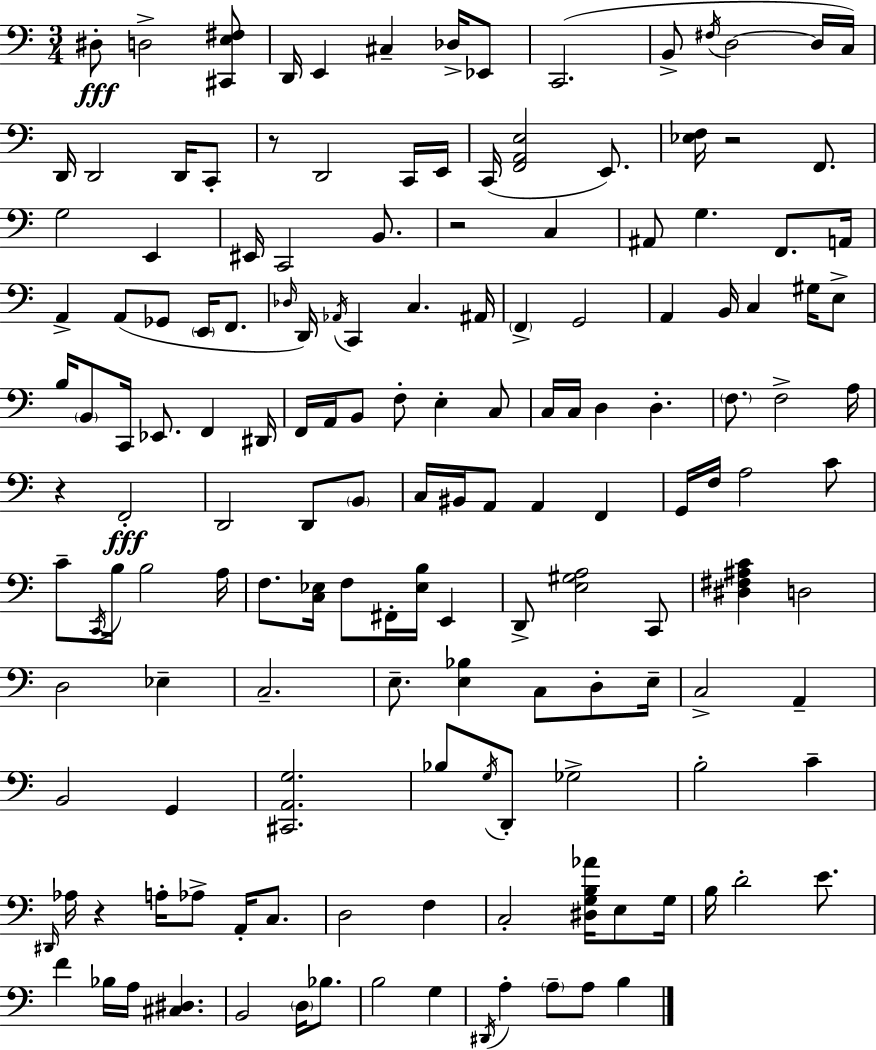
X:1
T:
M:3/4
L:1/8
K:Am clef=bass
!fff!.^D, !accent!=D,4 [^C,,E,^F,] | D,,/2 E,,2 !tenuto!^C,2 !accent!_D,/2 _E,, | (C,,6 | !accent!B,, {/^F,/2} D,4- D,/2 C,/2) |
D,,/2 D,,4 D,,/2 .C,, | z D,,4 C,,/2 E,,/2 | (C,,/2 [F,,A,,E,]4 E,,3/2) | [_E,F,]/2 z4 F,,3/2 |
G,4 E,,2 | ^E,,/2 C,,4 B,,3/2 | z4 C,2 | ^A,, G,3 F,,3/2 =A,,/2 |
!accent!A,,2 (A,, _G,, E,,/2 F,,3/2 | {_D,/2} =D,,/2) {/_A,,/2} C,,2 C,3 ^A,,/2 | !accent!F,,2 G,,4 | A,,2 B,,/2 C,2 ^G,/2 !accent!E, |
B,/2 B,, C,,/2 _E,,3/2 F,,2 ^D,,/2 | F,,/2 A,,/2 B,, .F, .E,2 C, | C,/2 C,/2 D,2 .D,3 | F,3/2 !accent!F,4 A,/2 |
z2 !fff!.F,,4 | D,,4 D,, B,, | C,/2 ^B,,/2 A,, A,,2 F,,2 | G,,/2 F,/2 A,4 C |
!tenuto!C {/C,,/2} B,/2 B,4 A,/2 | F,3/2 [C,_E,]/2 F, .^F,,/2 [_E,B,]/2 =E,,2 | !accent!D,, [E,^G,A,]4 C,, | [^D,^F,^A,C]2 =D,4 |
D,4 !tenuto!_E,2 | !tenuto!C,6 | !tenuto!E,3/2 [E,_B,]2 C, .D, !tenuto!E,/2 | !accent!C,4 !tenuto!A,,2 |
B,,4 G,,2 | [^C,,A,,G,]6 | _B, {/G,/2} .D,, !accent!_G,4 | .B,4 !tenuto!C2 |
{^D,,/2} _A,/2 z2 .=A,/2 !accent!_A, .=A,,/2 C,3/2 | D,4 F,2 | .C,4 [^D,G,B,_A]/2 E, G,/2 | B,/2 .D4 E3/2 |
F2 _B,/2 A,/2 [^C,^D,]3 | B,,4 D,/2 _B,3/2 | B,4 G,2 | {/^D,,/2} .A,2 !tenuto!A, A, B,2 |]